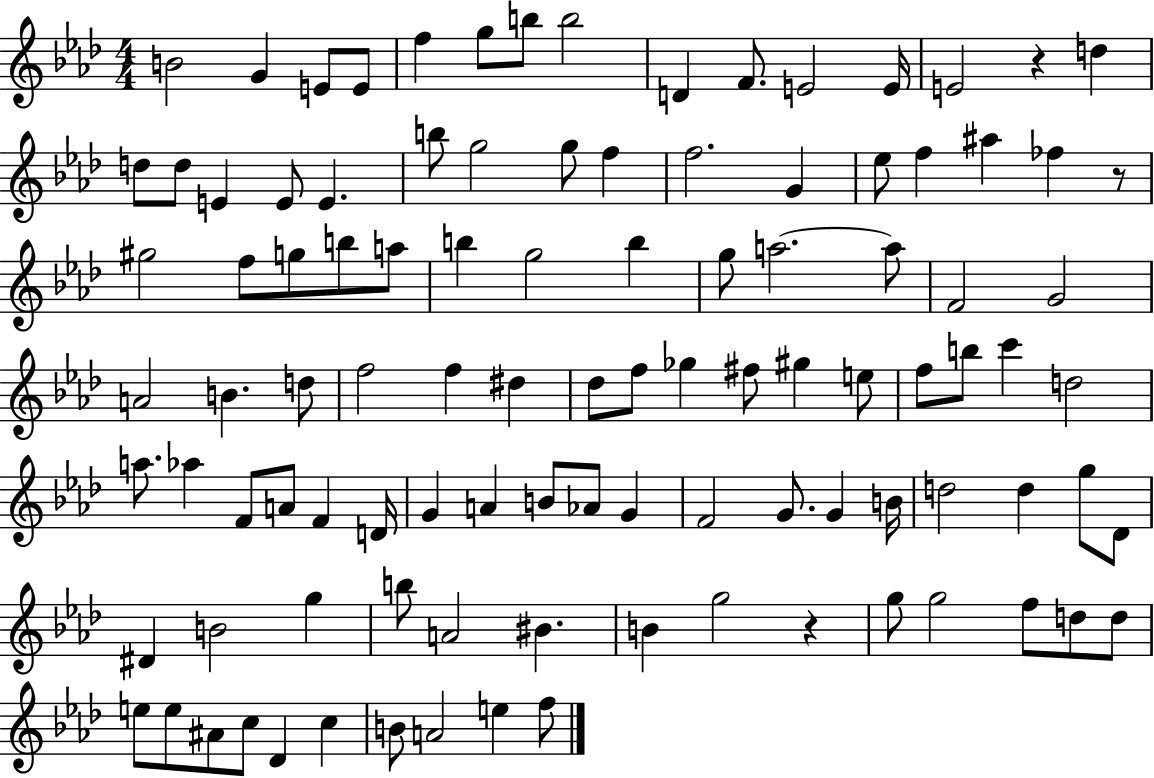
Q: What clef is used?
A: treble